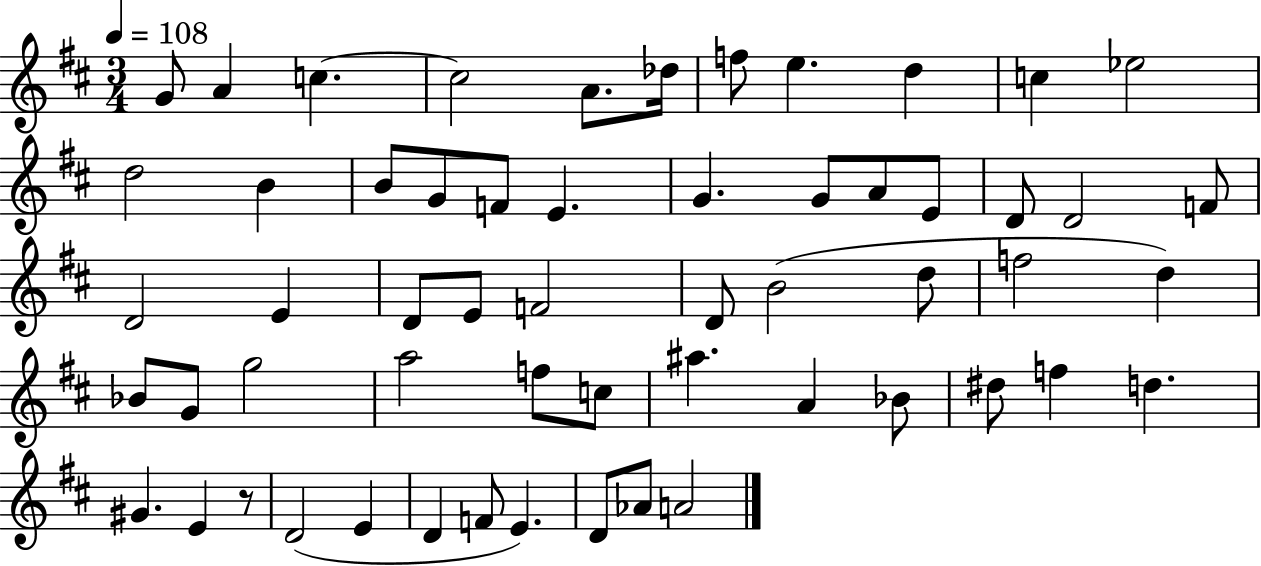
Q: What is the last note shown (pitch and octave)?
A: A4